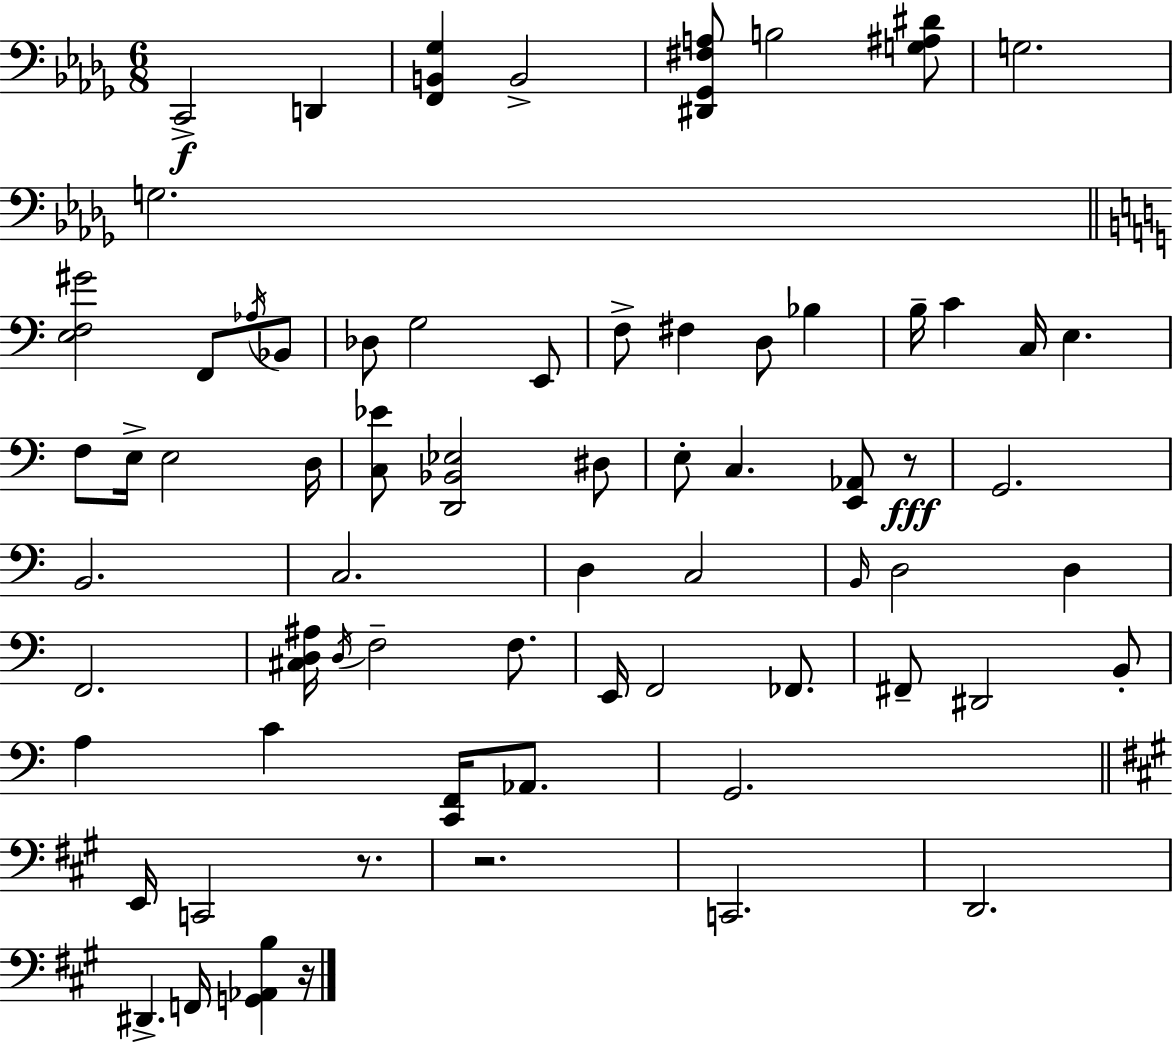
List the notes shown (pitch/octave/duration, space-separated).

C2/h D2/q [F2,B2,Gb3]/q B2/h [D#2,Gb2,F#3,A3]/e B3/h [G3,A#3,D#4]/e G3/h. G3/h. [E3,F3,G#4]/h F2/e {Ab3/s} Bb2/e Db3/e G3/h E2/e F3/e F#3/q D3/e Bb3/q B3/s C4/q C3/s E3/q. F3/e E3/s E3/h D3/s [C3,Eb4]/e [D2,Bb2,Eb3]/h D#3/e E3/e C3/q. [E2,Ab2]/e R/e G2/h. B2/h. C3/h. D3/q C3/h {B2/s} D3/h D3/q F2/h. [C#3,D3,A#3]/s {D3/s} F3/h F3/e. E2/s F2/h Fb2/e. F#2/e D#2/h B2/e A3/q C4/q [C2,F2]/s Ab2/e. G2/h. E2/s C2/h R/e. R/h. C2/h. D2/h. D#2/q. F2/s [G2,Ab2,B3]/q R/s